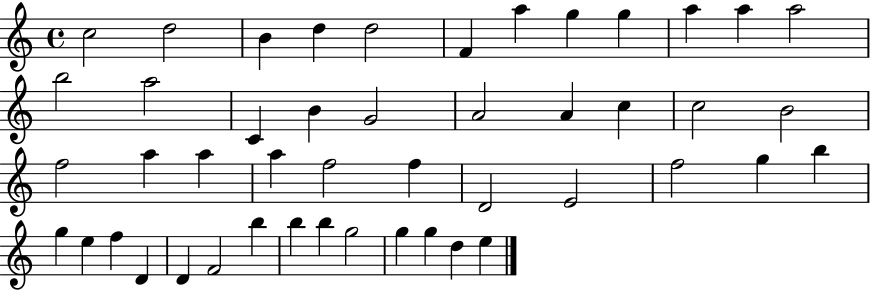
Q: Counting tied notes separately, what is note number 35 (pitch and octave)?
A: E5